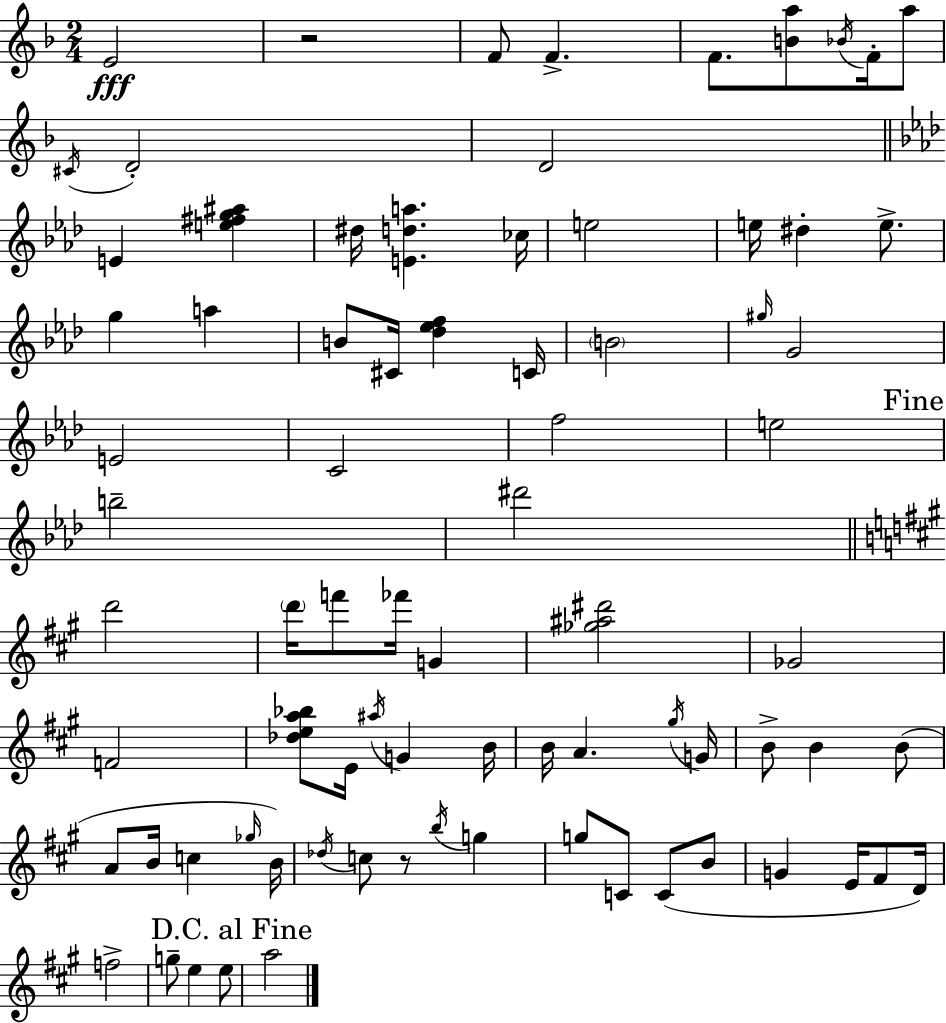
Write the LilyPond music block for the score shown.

{
  \clef treble
  \numericTimeSignature
  \time 2/4
  \key f \major
  e'2\fff | r2 | f'8 f'4.-> | f'8. <b' a''>8 \acciaccatura { bes'16 } f'16-. a''8 | \break \acciaccatura { cis'16 } d'2-. | d'2 | \bar "||" \break \key aes \major e'4 <e'' fis'' g'' ais''>4 | dis''16 <e' d'' a''>4. ces''16 | e''2 | e''16 dis''4-. e''8.-> | \break g''4 a''4 | b'8 cis'16 <des'' ees'' f''>4 c'16 | \parenthesize b'2 | \grace { gis''16 } g'2 | \break e'2 | c'2 | f''2 | e''2 | \break \once \override Score.RehearsalMark.break-visibility = #begin-of-line-invisible \once \override Score.RehearsalMark.self-alignment-X = #RIGHT \mark "Fine" b''2-- | dis'''2 | \bar "||" \break \key a \major d'''2 | \parenthesize d'''16 f'''8 fes'''16 g'4 | <ges'' ais'' dis'''>2 | ges'2 | \break f'2 | <des'' e'' a'' bes''>8 e'16 \acciaccatura { ais''16 } g'4 b'16 | b'16 a'4. \acciaccatura { gis''16 } g'16 | b'8-> b'4 b'8( | \break a'8 b'16 c''4 \grace { ges''16 }) b'16 | \acciaccatura { des''16 } c''8 r8 \acciaccatura { b''16 } g''4 | g''8 c'8 c'8( b'8 | g'4 e'16 fis'8 d'16) | \break f''2-> | g''8-- e''4 e''8 | a''2 | \once \override Score.RehearsalMark.break-visibility = #begin-of-line-invisible \once \override Score.RehearsalMark.self-alignment-X = #RIGHT \mark "D.C. al Fine" \bar "|."
}